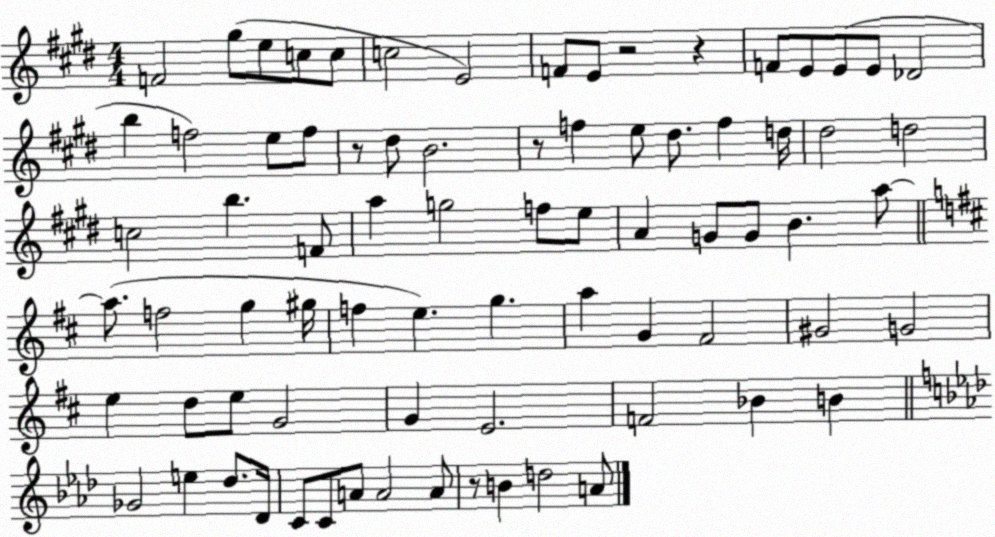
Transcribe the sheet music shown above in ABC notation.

X:1
T:
M:4/4
L:1/8
K:E
=F4 (g e =c =c | =c4 E4) | =F E z4 z2 | =F E (E E _D4 |
b2 =f4) e =f | z d B6 | z =f2 e d3/2 =f2 =d/2 | d4 =d4 |
=c4 b3 =F | a2 =g4 =f e | A2 =G =G B3 a- ||
K:D
(a3/2 =f4 g2 ^g/2 | =f2 e3) g3 | a2 G2 F4 | ^G4 =G4 |
e2 d e G4 | G2 E6 | =F4 _B2 =B2 ||
K:Ab
_G4 =e2 d3/2 D/2 | C C =A =A4 =A | z =B2 =d4 =A |]